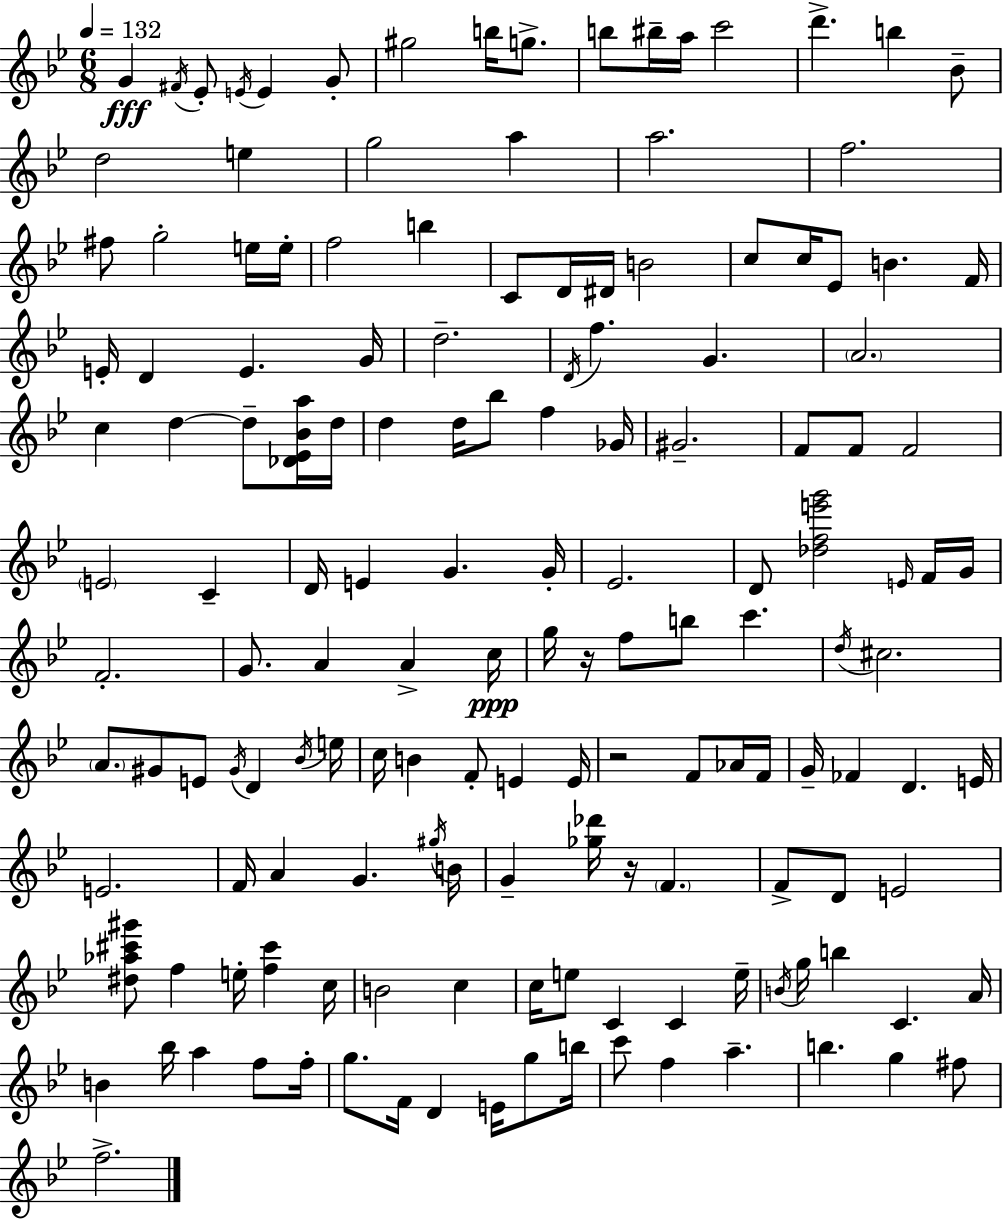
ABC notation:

X:1
T:
M:6/8
L:1/8
Q:1/4=132
K:Gm
!fff!G2 {/^F/2} .E {/=E/2} =E2 .G | ^g4 =b/2 !accent!=g3/2 | =b !tenuto!^b/2 a/2 c'4 | !accent!d'3 =b2 !tenuto!_B |
d4 =e2 | g4 a2 | a6 | f6 |
^f .g4 =e/2 .=e/2 | f4 =b2 | C D/2 ^D/2 =B4 | c c/2 E =B3 F/2 |
.=E/2 D2 =E3 G/2 | !tenuto!d6 | {/D/2} f3 G3 | A6 |
c2 d2- !tenuto!d [_DEBa]/2 =d/2 | d2 d/2 b f2 _G/2 | !tenuto!^G6 | F F F4 |
=E4 !tenuto!C2 | D/2 =E2 G3 .G/2 | E6 | D [_df=e'g']4 {=E/2} F/2 G/2 |
.F6 | G3/2 A2 !accent!A2 !ppp!c/2 | g/2 z/2 f =b c'3 | {/d/2} ^c6 |
A3/2 ^G =E {/^G/2} D2 {/B/2} =e/2 | c/2 =B2 .F =E2 =E/2 | z4 F _A/2 F/2 | !tenuto!G/2 _F2 D3 =E/2 |
=E6 | F/2 A2 G3 {/^g/2} =B/2 | !tenuto!G2 [_g_d']/2 z/2 F3 | !accent!F D =E4 |
[^d_a^c'^g'] f2 .=e/2 [f^c']2 =c/2 | =B4 c2 | c/2 =e C2 C2 !tenuto!=e/2 | {/=B/2} g/2 =b2 C3 A/2 |
=B2 _b/2 a2 f .f/2 | g3/2 F/2 D2 =E/2 g =b/2 | c' f2 !tenuto!a3 | =b3 g2 ^f |
!accent!f6 |]